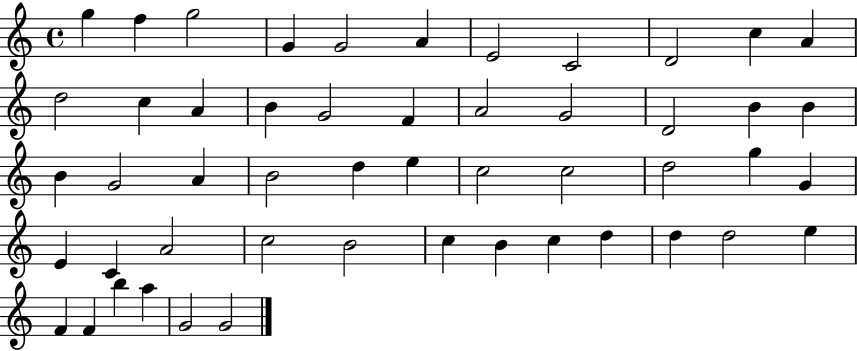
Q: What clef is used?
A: treble